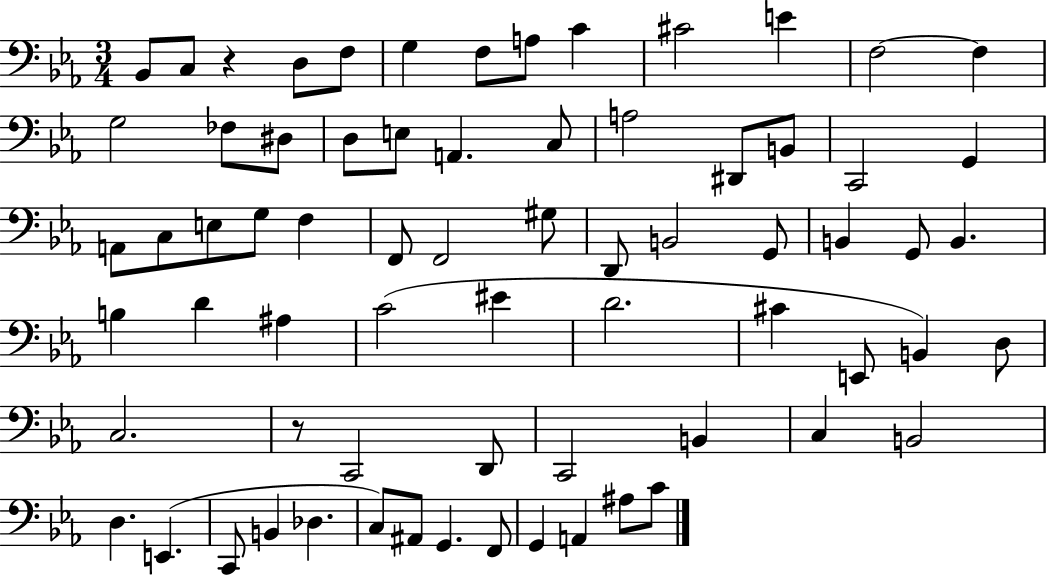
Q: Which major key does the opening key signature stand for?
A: Eb major